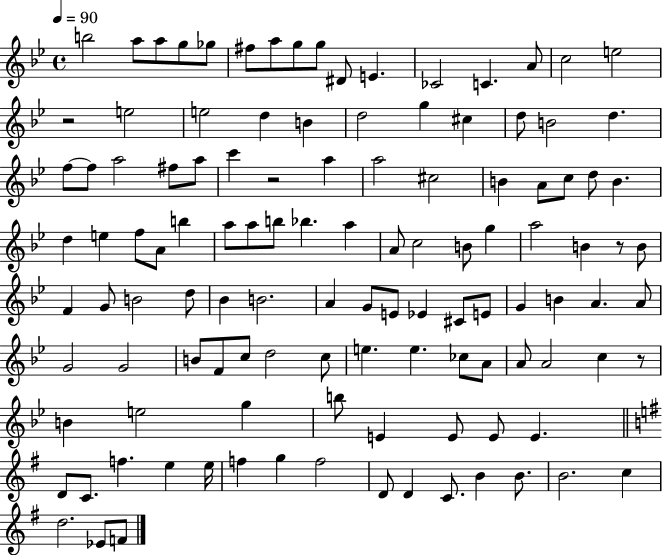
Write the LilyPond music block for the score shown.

{
  \clef treble
  \time 4/4
  \defaultTimeSignature
  \key bes \major
  \tempo 4 = 90
  b''2 a''8 a''8 g''8 ges''8 | fis''8 a''8 g''8 g''8 dis'8 e'4. | ces'2 c'4. a'8 | c''2 e''2 | \break r2 e''2 | e''2 d''4 b'4 | d''2 g''4 cis''4 | d''8 b'2 d''4. | \break f''8~ f''8 a''2 fis''8 a''8 | c'''4 r2 a''4 | a''2 cis''2 | b'4 a'8 c''8 d''8 b'4. | \break d''4 e''4 f''8 a'8 b''4 | a''8 a''8 b''8 bes''4. a''4 | a'8 c''2 b'8 g''4 | a''2 b'4 r8 b'8 | \break f'4 g'8 b'2 d''8 | bes'4 b'2. | a'4 g'8 e'8 ees'4 cis'8 e'8 | g'4 b'4 a'4. a'8 | \break g'2 g'2 | b'8 f'8 c''8 d''2 c''8 | e''4. e''4. ces''8 a'8 | a'8 a'2 c''4 r8 | \break b'4 e''2 g''4 | b''8 e'4 e'8 e'8 e'4. | \bar "||" \break \key g \major d'8 c'8. f''4. e''4 e''16 | f''4 g''4 f''2 | d'8 d'4 c'8. b'4 b'8. | b'2. c''4 | \break d''2. ees'8 f'8 | \bar "|."
}